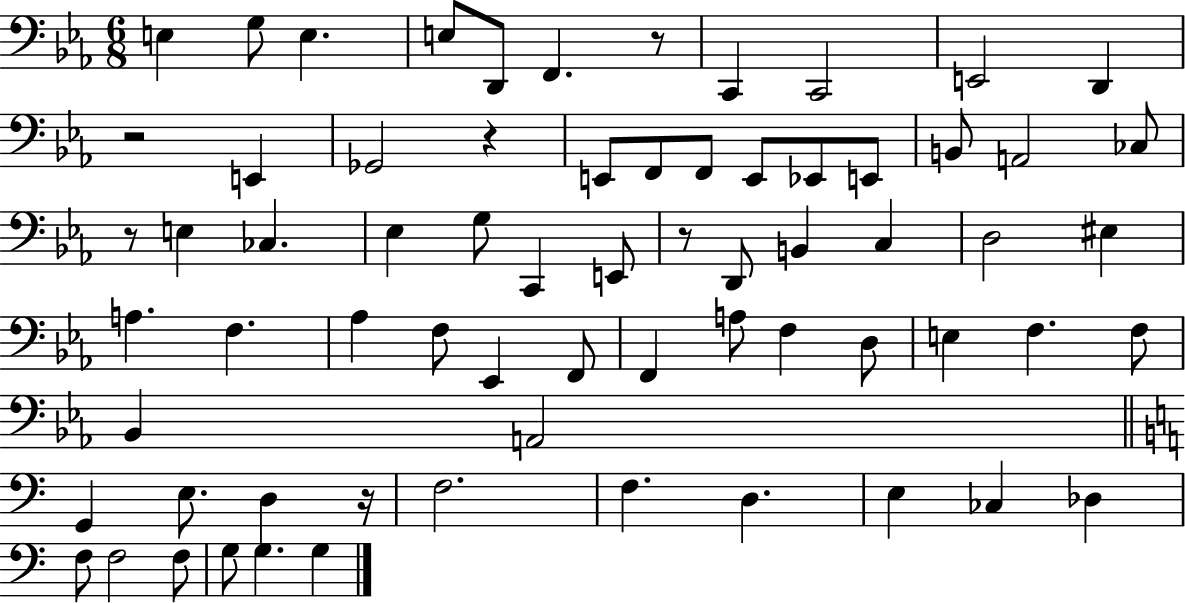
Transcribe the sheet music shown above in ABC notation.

X:1
T:
M:6/8
L:1/8
K:Eb clef=bass
=E,2 G, =E,3 | =E, D,, F,,3 z | C,,2 C,,4 | =E,,4 D,,2 |
z4 =E,,2 | _G,,4 z2 | =E,, F,, F,, =E,, _E,, =E,, | =B,, =A,,4 _C, |
z =E,2 _C,3 | E,2 G, C,,2 =E,, | z D,, =B,,2 C,2 | D,4 ^E,2 |
=A,3 F,3 | A,2 F, E,,2 F,, | F,,2 =A, F,2 D, | =E,2 F,3 F, |
B,,2 =A,,4 ||
K:Am clef=bass
G,,2 E,3/2 D,2 z/2 | F,6 | F,3 D,3 | E,2 _C,2 _D,2 |
F, F,4 F, | G, G,3 G,2 |]